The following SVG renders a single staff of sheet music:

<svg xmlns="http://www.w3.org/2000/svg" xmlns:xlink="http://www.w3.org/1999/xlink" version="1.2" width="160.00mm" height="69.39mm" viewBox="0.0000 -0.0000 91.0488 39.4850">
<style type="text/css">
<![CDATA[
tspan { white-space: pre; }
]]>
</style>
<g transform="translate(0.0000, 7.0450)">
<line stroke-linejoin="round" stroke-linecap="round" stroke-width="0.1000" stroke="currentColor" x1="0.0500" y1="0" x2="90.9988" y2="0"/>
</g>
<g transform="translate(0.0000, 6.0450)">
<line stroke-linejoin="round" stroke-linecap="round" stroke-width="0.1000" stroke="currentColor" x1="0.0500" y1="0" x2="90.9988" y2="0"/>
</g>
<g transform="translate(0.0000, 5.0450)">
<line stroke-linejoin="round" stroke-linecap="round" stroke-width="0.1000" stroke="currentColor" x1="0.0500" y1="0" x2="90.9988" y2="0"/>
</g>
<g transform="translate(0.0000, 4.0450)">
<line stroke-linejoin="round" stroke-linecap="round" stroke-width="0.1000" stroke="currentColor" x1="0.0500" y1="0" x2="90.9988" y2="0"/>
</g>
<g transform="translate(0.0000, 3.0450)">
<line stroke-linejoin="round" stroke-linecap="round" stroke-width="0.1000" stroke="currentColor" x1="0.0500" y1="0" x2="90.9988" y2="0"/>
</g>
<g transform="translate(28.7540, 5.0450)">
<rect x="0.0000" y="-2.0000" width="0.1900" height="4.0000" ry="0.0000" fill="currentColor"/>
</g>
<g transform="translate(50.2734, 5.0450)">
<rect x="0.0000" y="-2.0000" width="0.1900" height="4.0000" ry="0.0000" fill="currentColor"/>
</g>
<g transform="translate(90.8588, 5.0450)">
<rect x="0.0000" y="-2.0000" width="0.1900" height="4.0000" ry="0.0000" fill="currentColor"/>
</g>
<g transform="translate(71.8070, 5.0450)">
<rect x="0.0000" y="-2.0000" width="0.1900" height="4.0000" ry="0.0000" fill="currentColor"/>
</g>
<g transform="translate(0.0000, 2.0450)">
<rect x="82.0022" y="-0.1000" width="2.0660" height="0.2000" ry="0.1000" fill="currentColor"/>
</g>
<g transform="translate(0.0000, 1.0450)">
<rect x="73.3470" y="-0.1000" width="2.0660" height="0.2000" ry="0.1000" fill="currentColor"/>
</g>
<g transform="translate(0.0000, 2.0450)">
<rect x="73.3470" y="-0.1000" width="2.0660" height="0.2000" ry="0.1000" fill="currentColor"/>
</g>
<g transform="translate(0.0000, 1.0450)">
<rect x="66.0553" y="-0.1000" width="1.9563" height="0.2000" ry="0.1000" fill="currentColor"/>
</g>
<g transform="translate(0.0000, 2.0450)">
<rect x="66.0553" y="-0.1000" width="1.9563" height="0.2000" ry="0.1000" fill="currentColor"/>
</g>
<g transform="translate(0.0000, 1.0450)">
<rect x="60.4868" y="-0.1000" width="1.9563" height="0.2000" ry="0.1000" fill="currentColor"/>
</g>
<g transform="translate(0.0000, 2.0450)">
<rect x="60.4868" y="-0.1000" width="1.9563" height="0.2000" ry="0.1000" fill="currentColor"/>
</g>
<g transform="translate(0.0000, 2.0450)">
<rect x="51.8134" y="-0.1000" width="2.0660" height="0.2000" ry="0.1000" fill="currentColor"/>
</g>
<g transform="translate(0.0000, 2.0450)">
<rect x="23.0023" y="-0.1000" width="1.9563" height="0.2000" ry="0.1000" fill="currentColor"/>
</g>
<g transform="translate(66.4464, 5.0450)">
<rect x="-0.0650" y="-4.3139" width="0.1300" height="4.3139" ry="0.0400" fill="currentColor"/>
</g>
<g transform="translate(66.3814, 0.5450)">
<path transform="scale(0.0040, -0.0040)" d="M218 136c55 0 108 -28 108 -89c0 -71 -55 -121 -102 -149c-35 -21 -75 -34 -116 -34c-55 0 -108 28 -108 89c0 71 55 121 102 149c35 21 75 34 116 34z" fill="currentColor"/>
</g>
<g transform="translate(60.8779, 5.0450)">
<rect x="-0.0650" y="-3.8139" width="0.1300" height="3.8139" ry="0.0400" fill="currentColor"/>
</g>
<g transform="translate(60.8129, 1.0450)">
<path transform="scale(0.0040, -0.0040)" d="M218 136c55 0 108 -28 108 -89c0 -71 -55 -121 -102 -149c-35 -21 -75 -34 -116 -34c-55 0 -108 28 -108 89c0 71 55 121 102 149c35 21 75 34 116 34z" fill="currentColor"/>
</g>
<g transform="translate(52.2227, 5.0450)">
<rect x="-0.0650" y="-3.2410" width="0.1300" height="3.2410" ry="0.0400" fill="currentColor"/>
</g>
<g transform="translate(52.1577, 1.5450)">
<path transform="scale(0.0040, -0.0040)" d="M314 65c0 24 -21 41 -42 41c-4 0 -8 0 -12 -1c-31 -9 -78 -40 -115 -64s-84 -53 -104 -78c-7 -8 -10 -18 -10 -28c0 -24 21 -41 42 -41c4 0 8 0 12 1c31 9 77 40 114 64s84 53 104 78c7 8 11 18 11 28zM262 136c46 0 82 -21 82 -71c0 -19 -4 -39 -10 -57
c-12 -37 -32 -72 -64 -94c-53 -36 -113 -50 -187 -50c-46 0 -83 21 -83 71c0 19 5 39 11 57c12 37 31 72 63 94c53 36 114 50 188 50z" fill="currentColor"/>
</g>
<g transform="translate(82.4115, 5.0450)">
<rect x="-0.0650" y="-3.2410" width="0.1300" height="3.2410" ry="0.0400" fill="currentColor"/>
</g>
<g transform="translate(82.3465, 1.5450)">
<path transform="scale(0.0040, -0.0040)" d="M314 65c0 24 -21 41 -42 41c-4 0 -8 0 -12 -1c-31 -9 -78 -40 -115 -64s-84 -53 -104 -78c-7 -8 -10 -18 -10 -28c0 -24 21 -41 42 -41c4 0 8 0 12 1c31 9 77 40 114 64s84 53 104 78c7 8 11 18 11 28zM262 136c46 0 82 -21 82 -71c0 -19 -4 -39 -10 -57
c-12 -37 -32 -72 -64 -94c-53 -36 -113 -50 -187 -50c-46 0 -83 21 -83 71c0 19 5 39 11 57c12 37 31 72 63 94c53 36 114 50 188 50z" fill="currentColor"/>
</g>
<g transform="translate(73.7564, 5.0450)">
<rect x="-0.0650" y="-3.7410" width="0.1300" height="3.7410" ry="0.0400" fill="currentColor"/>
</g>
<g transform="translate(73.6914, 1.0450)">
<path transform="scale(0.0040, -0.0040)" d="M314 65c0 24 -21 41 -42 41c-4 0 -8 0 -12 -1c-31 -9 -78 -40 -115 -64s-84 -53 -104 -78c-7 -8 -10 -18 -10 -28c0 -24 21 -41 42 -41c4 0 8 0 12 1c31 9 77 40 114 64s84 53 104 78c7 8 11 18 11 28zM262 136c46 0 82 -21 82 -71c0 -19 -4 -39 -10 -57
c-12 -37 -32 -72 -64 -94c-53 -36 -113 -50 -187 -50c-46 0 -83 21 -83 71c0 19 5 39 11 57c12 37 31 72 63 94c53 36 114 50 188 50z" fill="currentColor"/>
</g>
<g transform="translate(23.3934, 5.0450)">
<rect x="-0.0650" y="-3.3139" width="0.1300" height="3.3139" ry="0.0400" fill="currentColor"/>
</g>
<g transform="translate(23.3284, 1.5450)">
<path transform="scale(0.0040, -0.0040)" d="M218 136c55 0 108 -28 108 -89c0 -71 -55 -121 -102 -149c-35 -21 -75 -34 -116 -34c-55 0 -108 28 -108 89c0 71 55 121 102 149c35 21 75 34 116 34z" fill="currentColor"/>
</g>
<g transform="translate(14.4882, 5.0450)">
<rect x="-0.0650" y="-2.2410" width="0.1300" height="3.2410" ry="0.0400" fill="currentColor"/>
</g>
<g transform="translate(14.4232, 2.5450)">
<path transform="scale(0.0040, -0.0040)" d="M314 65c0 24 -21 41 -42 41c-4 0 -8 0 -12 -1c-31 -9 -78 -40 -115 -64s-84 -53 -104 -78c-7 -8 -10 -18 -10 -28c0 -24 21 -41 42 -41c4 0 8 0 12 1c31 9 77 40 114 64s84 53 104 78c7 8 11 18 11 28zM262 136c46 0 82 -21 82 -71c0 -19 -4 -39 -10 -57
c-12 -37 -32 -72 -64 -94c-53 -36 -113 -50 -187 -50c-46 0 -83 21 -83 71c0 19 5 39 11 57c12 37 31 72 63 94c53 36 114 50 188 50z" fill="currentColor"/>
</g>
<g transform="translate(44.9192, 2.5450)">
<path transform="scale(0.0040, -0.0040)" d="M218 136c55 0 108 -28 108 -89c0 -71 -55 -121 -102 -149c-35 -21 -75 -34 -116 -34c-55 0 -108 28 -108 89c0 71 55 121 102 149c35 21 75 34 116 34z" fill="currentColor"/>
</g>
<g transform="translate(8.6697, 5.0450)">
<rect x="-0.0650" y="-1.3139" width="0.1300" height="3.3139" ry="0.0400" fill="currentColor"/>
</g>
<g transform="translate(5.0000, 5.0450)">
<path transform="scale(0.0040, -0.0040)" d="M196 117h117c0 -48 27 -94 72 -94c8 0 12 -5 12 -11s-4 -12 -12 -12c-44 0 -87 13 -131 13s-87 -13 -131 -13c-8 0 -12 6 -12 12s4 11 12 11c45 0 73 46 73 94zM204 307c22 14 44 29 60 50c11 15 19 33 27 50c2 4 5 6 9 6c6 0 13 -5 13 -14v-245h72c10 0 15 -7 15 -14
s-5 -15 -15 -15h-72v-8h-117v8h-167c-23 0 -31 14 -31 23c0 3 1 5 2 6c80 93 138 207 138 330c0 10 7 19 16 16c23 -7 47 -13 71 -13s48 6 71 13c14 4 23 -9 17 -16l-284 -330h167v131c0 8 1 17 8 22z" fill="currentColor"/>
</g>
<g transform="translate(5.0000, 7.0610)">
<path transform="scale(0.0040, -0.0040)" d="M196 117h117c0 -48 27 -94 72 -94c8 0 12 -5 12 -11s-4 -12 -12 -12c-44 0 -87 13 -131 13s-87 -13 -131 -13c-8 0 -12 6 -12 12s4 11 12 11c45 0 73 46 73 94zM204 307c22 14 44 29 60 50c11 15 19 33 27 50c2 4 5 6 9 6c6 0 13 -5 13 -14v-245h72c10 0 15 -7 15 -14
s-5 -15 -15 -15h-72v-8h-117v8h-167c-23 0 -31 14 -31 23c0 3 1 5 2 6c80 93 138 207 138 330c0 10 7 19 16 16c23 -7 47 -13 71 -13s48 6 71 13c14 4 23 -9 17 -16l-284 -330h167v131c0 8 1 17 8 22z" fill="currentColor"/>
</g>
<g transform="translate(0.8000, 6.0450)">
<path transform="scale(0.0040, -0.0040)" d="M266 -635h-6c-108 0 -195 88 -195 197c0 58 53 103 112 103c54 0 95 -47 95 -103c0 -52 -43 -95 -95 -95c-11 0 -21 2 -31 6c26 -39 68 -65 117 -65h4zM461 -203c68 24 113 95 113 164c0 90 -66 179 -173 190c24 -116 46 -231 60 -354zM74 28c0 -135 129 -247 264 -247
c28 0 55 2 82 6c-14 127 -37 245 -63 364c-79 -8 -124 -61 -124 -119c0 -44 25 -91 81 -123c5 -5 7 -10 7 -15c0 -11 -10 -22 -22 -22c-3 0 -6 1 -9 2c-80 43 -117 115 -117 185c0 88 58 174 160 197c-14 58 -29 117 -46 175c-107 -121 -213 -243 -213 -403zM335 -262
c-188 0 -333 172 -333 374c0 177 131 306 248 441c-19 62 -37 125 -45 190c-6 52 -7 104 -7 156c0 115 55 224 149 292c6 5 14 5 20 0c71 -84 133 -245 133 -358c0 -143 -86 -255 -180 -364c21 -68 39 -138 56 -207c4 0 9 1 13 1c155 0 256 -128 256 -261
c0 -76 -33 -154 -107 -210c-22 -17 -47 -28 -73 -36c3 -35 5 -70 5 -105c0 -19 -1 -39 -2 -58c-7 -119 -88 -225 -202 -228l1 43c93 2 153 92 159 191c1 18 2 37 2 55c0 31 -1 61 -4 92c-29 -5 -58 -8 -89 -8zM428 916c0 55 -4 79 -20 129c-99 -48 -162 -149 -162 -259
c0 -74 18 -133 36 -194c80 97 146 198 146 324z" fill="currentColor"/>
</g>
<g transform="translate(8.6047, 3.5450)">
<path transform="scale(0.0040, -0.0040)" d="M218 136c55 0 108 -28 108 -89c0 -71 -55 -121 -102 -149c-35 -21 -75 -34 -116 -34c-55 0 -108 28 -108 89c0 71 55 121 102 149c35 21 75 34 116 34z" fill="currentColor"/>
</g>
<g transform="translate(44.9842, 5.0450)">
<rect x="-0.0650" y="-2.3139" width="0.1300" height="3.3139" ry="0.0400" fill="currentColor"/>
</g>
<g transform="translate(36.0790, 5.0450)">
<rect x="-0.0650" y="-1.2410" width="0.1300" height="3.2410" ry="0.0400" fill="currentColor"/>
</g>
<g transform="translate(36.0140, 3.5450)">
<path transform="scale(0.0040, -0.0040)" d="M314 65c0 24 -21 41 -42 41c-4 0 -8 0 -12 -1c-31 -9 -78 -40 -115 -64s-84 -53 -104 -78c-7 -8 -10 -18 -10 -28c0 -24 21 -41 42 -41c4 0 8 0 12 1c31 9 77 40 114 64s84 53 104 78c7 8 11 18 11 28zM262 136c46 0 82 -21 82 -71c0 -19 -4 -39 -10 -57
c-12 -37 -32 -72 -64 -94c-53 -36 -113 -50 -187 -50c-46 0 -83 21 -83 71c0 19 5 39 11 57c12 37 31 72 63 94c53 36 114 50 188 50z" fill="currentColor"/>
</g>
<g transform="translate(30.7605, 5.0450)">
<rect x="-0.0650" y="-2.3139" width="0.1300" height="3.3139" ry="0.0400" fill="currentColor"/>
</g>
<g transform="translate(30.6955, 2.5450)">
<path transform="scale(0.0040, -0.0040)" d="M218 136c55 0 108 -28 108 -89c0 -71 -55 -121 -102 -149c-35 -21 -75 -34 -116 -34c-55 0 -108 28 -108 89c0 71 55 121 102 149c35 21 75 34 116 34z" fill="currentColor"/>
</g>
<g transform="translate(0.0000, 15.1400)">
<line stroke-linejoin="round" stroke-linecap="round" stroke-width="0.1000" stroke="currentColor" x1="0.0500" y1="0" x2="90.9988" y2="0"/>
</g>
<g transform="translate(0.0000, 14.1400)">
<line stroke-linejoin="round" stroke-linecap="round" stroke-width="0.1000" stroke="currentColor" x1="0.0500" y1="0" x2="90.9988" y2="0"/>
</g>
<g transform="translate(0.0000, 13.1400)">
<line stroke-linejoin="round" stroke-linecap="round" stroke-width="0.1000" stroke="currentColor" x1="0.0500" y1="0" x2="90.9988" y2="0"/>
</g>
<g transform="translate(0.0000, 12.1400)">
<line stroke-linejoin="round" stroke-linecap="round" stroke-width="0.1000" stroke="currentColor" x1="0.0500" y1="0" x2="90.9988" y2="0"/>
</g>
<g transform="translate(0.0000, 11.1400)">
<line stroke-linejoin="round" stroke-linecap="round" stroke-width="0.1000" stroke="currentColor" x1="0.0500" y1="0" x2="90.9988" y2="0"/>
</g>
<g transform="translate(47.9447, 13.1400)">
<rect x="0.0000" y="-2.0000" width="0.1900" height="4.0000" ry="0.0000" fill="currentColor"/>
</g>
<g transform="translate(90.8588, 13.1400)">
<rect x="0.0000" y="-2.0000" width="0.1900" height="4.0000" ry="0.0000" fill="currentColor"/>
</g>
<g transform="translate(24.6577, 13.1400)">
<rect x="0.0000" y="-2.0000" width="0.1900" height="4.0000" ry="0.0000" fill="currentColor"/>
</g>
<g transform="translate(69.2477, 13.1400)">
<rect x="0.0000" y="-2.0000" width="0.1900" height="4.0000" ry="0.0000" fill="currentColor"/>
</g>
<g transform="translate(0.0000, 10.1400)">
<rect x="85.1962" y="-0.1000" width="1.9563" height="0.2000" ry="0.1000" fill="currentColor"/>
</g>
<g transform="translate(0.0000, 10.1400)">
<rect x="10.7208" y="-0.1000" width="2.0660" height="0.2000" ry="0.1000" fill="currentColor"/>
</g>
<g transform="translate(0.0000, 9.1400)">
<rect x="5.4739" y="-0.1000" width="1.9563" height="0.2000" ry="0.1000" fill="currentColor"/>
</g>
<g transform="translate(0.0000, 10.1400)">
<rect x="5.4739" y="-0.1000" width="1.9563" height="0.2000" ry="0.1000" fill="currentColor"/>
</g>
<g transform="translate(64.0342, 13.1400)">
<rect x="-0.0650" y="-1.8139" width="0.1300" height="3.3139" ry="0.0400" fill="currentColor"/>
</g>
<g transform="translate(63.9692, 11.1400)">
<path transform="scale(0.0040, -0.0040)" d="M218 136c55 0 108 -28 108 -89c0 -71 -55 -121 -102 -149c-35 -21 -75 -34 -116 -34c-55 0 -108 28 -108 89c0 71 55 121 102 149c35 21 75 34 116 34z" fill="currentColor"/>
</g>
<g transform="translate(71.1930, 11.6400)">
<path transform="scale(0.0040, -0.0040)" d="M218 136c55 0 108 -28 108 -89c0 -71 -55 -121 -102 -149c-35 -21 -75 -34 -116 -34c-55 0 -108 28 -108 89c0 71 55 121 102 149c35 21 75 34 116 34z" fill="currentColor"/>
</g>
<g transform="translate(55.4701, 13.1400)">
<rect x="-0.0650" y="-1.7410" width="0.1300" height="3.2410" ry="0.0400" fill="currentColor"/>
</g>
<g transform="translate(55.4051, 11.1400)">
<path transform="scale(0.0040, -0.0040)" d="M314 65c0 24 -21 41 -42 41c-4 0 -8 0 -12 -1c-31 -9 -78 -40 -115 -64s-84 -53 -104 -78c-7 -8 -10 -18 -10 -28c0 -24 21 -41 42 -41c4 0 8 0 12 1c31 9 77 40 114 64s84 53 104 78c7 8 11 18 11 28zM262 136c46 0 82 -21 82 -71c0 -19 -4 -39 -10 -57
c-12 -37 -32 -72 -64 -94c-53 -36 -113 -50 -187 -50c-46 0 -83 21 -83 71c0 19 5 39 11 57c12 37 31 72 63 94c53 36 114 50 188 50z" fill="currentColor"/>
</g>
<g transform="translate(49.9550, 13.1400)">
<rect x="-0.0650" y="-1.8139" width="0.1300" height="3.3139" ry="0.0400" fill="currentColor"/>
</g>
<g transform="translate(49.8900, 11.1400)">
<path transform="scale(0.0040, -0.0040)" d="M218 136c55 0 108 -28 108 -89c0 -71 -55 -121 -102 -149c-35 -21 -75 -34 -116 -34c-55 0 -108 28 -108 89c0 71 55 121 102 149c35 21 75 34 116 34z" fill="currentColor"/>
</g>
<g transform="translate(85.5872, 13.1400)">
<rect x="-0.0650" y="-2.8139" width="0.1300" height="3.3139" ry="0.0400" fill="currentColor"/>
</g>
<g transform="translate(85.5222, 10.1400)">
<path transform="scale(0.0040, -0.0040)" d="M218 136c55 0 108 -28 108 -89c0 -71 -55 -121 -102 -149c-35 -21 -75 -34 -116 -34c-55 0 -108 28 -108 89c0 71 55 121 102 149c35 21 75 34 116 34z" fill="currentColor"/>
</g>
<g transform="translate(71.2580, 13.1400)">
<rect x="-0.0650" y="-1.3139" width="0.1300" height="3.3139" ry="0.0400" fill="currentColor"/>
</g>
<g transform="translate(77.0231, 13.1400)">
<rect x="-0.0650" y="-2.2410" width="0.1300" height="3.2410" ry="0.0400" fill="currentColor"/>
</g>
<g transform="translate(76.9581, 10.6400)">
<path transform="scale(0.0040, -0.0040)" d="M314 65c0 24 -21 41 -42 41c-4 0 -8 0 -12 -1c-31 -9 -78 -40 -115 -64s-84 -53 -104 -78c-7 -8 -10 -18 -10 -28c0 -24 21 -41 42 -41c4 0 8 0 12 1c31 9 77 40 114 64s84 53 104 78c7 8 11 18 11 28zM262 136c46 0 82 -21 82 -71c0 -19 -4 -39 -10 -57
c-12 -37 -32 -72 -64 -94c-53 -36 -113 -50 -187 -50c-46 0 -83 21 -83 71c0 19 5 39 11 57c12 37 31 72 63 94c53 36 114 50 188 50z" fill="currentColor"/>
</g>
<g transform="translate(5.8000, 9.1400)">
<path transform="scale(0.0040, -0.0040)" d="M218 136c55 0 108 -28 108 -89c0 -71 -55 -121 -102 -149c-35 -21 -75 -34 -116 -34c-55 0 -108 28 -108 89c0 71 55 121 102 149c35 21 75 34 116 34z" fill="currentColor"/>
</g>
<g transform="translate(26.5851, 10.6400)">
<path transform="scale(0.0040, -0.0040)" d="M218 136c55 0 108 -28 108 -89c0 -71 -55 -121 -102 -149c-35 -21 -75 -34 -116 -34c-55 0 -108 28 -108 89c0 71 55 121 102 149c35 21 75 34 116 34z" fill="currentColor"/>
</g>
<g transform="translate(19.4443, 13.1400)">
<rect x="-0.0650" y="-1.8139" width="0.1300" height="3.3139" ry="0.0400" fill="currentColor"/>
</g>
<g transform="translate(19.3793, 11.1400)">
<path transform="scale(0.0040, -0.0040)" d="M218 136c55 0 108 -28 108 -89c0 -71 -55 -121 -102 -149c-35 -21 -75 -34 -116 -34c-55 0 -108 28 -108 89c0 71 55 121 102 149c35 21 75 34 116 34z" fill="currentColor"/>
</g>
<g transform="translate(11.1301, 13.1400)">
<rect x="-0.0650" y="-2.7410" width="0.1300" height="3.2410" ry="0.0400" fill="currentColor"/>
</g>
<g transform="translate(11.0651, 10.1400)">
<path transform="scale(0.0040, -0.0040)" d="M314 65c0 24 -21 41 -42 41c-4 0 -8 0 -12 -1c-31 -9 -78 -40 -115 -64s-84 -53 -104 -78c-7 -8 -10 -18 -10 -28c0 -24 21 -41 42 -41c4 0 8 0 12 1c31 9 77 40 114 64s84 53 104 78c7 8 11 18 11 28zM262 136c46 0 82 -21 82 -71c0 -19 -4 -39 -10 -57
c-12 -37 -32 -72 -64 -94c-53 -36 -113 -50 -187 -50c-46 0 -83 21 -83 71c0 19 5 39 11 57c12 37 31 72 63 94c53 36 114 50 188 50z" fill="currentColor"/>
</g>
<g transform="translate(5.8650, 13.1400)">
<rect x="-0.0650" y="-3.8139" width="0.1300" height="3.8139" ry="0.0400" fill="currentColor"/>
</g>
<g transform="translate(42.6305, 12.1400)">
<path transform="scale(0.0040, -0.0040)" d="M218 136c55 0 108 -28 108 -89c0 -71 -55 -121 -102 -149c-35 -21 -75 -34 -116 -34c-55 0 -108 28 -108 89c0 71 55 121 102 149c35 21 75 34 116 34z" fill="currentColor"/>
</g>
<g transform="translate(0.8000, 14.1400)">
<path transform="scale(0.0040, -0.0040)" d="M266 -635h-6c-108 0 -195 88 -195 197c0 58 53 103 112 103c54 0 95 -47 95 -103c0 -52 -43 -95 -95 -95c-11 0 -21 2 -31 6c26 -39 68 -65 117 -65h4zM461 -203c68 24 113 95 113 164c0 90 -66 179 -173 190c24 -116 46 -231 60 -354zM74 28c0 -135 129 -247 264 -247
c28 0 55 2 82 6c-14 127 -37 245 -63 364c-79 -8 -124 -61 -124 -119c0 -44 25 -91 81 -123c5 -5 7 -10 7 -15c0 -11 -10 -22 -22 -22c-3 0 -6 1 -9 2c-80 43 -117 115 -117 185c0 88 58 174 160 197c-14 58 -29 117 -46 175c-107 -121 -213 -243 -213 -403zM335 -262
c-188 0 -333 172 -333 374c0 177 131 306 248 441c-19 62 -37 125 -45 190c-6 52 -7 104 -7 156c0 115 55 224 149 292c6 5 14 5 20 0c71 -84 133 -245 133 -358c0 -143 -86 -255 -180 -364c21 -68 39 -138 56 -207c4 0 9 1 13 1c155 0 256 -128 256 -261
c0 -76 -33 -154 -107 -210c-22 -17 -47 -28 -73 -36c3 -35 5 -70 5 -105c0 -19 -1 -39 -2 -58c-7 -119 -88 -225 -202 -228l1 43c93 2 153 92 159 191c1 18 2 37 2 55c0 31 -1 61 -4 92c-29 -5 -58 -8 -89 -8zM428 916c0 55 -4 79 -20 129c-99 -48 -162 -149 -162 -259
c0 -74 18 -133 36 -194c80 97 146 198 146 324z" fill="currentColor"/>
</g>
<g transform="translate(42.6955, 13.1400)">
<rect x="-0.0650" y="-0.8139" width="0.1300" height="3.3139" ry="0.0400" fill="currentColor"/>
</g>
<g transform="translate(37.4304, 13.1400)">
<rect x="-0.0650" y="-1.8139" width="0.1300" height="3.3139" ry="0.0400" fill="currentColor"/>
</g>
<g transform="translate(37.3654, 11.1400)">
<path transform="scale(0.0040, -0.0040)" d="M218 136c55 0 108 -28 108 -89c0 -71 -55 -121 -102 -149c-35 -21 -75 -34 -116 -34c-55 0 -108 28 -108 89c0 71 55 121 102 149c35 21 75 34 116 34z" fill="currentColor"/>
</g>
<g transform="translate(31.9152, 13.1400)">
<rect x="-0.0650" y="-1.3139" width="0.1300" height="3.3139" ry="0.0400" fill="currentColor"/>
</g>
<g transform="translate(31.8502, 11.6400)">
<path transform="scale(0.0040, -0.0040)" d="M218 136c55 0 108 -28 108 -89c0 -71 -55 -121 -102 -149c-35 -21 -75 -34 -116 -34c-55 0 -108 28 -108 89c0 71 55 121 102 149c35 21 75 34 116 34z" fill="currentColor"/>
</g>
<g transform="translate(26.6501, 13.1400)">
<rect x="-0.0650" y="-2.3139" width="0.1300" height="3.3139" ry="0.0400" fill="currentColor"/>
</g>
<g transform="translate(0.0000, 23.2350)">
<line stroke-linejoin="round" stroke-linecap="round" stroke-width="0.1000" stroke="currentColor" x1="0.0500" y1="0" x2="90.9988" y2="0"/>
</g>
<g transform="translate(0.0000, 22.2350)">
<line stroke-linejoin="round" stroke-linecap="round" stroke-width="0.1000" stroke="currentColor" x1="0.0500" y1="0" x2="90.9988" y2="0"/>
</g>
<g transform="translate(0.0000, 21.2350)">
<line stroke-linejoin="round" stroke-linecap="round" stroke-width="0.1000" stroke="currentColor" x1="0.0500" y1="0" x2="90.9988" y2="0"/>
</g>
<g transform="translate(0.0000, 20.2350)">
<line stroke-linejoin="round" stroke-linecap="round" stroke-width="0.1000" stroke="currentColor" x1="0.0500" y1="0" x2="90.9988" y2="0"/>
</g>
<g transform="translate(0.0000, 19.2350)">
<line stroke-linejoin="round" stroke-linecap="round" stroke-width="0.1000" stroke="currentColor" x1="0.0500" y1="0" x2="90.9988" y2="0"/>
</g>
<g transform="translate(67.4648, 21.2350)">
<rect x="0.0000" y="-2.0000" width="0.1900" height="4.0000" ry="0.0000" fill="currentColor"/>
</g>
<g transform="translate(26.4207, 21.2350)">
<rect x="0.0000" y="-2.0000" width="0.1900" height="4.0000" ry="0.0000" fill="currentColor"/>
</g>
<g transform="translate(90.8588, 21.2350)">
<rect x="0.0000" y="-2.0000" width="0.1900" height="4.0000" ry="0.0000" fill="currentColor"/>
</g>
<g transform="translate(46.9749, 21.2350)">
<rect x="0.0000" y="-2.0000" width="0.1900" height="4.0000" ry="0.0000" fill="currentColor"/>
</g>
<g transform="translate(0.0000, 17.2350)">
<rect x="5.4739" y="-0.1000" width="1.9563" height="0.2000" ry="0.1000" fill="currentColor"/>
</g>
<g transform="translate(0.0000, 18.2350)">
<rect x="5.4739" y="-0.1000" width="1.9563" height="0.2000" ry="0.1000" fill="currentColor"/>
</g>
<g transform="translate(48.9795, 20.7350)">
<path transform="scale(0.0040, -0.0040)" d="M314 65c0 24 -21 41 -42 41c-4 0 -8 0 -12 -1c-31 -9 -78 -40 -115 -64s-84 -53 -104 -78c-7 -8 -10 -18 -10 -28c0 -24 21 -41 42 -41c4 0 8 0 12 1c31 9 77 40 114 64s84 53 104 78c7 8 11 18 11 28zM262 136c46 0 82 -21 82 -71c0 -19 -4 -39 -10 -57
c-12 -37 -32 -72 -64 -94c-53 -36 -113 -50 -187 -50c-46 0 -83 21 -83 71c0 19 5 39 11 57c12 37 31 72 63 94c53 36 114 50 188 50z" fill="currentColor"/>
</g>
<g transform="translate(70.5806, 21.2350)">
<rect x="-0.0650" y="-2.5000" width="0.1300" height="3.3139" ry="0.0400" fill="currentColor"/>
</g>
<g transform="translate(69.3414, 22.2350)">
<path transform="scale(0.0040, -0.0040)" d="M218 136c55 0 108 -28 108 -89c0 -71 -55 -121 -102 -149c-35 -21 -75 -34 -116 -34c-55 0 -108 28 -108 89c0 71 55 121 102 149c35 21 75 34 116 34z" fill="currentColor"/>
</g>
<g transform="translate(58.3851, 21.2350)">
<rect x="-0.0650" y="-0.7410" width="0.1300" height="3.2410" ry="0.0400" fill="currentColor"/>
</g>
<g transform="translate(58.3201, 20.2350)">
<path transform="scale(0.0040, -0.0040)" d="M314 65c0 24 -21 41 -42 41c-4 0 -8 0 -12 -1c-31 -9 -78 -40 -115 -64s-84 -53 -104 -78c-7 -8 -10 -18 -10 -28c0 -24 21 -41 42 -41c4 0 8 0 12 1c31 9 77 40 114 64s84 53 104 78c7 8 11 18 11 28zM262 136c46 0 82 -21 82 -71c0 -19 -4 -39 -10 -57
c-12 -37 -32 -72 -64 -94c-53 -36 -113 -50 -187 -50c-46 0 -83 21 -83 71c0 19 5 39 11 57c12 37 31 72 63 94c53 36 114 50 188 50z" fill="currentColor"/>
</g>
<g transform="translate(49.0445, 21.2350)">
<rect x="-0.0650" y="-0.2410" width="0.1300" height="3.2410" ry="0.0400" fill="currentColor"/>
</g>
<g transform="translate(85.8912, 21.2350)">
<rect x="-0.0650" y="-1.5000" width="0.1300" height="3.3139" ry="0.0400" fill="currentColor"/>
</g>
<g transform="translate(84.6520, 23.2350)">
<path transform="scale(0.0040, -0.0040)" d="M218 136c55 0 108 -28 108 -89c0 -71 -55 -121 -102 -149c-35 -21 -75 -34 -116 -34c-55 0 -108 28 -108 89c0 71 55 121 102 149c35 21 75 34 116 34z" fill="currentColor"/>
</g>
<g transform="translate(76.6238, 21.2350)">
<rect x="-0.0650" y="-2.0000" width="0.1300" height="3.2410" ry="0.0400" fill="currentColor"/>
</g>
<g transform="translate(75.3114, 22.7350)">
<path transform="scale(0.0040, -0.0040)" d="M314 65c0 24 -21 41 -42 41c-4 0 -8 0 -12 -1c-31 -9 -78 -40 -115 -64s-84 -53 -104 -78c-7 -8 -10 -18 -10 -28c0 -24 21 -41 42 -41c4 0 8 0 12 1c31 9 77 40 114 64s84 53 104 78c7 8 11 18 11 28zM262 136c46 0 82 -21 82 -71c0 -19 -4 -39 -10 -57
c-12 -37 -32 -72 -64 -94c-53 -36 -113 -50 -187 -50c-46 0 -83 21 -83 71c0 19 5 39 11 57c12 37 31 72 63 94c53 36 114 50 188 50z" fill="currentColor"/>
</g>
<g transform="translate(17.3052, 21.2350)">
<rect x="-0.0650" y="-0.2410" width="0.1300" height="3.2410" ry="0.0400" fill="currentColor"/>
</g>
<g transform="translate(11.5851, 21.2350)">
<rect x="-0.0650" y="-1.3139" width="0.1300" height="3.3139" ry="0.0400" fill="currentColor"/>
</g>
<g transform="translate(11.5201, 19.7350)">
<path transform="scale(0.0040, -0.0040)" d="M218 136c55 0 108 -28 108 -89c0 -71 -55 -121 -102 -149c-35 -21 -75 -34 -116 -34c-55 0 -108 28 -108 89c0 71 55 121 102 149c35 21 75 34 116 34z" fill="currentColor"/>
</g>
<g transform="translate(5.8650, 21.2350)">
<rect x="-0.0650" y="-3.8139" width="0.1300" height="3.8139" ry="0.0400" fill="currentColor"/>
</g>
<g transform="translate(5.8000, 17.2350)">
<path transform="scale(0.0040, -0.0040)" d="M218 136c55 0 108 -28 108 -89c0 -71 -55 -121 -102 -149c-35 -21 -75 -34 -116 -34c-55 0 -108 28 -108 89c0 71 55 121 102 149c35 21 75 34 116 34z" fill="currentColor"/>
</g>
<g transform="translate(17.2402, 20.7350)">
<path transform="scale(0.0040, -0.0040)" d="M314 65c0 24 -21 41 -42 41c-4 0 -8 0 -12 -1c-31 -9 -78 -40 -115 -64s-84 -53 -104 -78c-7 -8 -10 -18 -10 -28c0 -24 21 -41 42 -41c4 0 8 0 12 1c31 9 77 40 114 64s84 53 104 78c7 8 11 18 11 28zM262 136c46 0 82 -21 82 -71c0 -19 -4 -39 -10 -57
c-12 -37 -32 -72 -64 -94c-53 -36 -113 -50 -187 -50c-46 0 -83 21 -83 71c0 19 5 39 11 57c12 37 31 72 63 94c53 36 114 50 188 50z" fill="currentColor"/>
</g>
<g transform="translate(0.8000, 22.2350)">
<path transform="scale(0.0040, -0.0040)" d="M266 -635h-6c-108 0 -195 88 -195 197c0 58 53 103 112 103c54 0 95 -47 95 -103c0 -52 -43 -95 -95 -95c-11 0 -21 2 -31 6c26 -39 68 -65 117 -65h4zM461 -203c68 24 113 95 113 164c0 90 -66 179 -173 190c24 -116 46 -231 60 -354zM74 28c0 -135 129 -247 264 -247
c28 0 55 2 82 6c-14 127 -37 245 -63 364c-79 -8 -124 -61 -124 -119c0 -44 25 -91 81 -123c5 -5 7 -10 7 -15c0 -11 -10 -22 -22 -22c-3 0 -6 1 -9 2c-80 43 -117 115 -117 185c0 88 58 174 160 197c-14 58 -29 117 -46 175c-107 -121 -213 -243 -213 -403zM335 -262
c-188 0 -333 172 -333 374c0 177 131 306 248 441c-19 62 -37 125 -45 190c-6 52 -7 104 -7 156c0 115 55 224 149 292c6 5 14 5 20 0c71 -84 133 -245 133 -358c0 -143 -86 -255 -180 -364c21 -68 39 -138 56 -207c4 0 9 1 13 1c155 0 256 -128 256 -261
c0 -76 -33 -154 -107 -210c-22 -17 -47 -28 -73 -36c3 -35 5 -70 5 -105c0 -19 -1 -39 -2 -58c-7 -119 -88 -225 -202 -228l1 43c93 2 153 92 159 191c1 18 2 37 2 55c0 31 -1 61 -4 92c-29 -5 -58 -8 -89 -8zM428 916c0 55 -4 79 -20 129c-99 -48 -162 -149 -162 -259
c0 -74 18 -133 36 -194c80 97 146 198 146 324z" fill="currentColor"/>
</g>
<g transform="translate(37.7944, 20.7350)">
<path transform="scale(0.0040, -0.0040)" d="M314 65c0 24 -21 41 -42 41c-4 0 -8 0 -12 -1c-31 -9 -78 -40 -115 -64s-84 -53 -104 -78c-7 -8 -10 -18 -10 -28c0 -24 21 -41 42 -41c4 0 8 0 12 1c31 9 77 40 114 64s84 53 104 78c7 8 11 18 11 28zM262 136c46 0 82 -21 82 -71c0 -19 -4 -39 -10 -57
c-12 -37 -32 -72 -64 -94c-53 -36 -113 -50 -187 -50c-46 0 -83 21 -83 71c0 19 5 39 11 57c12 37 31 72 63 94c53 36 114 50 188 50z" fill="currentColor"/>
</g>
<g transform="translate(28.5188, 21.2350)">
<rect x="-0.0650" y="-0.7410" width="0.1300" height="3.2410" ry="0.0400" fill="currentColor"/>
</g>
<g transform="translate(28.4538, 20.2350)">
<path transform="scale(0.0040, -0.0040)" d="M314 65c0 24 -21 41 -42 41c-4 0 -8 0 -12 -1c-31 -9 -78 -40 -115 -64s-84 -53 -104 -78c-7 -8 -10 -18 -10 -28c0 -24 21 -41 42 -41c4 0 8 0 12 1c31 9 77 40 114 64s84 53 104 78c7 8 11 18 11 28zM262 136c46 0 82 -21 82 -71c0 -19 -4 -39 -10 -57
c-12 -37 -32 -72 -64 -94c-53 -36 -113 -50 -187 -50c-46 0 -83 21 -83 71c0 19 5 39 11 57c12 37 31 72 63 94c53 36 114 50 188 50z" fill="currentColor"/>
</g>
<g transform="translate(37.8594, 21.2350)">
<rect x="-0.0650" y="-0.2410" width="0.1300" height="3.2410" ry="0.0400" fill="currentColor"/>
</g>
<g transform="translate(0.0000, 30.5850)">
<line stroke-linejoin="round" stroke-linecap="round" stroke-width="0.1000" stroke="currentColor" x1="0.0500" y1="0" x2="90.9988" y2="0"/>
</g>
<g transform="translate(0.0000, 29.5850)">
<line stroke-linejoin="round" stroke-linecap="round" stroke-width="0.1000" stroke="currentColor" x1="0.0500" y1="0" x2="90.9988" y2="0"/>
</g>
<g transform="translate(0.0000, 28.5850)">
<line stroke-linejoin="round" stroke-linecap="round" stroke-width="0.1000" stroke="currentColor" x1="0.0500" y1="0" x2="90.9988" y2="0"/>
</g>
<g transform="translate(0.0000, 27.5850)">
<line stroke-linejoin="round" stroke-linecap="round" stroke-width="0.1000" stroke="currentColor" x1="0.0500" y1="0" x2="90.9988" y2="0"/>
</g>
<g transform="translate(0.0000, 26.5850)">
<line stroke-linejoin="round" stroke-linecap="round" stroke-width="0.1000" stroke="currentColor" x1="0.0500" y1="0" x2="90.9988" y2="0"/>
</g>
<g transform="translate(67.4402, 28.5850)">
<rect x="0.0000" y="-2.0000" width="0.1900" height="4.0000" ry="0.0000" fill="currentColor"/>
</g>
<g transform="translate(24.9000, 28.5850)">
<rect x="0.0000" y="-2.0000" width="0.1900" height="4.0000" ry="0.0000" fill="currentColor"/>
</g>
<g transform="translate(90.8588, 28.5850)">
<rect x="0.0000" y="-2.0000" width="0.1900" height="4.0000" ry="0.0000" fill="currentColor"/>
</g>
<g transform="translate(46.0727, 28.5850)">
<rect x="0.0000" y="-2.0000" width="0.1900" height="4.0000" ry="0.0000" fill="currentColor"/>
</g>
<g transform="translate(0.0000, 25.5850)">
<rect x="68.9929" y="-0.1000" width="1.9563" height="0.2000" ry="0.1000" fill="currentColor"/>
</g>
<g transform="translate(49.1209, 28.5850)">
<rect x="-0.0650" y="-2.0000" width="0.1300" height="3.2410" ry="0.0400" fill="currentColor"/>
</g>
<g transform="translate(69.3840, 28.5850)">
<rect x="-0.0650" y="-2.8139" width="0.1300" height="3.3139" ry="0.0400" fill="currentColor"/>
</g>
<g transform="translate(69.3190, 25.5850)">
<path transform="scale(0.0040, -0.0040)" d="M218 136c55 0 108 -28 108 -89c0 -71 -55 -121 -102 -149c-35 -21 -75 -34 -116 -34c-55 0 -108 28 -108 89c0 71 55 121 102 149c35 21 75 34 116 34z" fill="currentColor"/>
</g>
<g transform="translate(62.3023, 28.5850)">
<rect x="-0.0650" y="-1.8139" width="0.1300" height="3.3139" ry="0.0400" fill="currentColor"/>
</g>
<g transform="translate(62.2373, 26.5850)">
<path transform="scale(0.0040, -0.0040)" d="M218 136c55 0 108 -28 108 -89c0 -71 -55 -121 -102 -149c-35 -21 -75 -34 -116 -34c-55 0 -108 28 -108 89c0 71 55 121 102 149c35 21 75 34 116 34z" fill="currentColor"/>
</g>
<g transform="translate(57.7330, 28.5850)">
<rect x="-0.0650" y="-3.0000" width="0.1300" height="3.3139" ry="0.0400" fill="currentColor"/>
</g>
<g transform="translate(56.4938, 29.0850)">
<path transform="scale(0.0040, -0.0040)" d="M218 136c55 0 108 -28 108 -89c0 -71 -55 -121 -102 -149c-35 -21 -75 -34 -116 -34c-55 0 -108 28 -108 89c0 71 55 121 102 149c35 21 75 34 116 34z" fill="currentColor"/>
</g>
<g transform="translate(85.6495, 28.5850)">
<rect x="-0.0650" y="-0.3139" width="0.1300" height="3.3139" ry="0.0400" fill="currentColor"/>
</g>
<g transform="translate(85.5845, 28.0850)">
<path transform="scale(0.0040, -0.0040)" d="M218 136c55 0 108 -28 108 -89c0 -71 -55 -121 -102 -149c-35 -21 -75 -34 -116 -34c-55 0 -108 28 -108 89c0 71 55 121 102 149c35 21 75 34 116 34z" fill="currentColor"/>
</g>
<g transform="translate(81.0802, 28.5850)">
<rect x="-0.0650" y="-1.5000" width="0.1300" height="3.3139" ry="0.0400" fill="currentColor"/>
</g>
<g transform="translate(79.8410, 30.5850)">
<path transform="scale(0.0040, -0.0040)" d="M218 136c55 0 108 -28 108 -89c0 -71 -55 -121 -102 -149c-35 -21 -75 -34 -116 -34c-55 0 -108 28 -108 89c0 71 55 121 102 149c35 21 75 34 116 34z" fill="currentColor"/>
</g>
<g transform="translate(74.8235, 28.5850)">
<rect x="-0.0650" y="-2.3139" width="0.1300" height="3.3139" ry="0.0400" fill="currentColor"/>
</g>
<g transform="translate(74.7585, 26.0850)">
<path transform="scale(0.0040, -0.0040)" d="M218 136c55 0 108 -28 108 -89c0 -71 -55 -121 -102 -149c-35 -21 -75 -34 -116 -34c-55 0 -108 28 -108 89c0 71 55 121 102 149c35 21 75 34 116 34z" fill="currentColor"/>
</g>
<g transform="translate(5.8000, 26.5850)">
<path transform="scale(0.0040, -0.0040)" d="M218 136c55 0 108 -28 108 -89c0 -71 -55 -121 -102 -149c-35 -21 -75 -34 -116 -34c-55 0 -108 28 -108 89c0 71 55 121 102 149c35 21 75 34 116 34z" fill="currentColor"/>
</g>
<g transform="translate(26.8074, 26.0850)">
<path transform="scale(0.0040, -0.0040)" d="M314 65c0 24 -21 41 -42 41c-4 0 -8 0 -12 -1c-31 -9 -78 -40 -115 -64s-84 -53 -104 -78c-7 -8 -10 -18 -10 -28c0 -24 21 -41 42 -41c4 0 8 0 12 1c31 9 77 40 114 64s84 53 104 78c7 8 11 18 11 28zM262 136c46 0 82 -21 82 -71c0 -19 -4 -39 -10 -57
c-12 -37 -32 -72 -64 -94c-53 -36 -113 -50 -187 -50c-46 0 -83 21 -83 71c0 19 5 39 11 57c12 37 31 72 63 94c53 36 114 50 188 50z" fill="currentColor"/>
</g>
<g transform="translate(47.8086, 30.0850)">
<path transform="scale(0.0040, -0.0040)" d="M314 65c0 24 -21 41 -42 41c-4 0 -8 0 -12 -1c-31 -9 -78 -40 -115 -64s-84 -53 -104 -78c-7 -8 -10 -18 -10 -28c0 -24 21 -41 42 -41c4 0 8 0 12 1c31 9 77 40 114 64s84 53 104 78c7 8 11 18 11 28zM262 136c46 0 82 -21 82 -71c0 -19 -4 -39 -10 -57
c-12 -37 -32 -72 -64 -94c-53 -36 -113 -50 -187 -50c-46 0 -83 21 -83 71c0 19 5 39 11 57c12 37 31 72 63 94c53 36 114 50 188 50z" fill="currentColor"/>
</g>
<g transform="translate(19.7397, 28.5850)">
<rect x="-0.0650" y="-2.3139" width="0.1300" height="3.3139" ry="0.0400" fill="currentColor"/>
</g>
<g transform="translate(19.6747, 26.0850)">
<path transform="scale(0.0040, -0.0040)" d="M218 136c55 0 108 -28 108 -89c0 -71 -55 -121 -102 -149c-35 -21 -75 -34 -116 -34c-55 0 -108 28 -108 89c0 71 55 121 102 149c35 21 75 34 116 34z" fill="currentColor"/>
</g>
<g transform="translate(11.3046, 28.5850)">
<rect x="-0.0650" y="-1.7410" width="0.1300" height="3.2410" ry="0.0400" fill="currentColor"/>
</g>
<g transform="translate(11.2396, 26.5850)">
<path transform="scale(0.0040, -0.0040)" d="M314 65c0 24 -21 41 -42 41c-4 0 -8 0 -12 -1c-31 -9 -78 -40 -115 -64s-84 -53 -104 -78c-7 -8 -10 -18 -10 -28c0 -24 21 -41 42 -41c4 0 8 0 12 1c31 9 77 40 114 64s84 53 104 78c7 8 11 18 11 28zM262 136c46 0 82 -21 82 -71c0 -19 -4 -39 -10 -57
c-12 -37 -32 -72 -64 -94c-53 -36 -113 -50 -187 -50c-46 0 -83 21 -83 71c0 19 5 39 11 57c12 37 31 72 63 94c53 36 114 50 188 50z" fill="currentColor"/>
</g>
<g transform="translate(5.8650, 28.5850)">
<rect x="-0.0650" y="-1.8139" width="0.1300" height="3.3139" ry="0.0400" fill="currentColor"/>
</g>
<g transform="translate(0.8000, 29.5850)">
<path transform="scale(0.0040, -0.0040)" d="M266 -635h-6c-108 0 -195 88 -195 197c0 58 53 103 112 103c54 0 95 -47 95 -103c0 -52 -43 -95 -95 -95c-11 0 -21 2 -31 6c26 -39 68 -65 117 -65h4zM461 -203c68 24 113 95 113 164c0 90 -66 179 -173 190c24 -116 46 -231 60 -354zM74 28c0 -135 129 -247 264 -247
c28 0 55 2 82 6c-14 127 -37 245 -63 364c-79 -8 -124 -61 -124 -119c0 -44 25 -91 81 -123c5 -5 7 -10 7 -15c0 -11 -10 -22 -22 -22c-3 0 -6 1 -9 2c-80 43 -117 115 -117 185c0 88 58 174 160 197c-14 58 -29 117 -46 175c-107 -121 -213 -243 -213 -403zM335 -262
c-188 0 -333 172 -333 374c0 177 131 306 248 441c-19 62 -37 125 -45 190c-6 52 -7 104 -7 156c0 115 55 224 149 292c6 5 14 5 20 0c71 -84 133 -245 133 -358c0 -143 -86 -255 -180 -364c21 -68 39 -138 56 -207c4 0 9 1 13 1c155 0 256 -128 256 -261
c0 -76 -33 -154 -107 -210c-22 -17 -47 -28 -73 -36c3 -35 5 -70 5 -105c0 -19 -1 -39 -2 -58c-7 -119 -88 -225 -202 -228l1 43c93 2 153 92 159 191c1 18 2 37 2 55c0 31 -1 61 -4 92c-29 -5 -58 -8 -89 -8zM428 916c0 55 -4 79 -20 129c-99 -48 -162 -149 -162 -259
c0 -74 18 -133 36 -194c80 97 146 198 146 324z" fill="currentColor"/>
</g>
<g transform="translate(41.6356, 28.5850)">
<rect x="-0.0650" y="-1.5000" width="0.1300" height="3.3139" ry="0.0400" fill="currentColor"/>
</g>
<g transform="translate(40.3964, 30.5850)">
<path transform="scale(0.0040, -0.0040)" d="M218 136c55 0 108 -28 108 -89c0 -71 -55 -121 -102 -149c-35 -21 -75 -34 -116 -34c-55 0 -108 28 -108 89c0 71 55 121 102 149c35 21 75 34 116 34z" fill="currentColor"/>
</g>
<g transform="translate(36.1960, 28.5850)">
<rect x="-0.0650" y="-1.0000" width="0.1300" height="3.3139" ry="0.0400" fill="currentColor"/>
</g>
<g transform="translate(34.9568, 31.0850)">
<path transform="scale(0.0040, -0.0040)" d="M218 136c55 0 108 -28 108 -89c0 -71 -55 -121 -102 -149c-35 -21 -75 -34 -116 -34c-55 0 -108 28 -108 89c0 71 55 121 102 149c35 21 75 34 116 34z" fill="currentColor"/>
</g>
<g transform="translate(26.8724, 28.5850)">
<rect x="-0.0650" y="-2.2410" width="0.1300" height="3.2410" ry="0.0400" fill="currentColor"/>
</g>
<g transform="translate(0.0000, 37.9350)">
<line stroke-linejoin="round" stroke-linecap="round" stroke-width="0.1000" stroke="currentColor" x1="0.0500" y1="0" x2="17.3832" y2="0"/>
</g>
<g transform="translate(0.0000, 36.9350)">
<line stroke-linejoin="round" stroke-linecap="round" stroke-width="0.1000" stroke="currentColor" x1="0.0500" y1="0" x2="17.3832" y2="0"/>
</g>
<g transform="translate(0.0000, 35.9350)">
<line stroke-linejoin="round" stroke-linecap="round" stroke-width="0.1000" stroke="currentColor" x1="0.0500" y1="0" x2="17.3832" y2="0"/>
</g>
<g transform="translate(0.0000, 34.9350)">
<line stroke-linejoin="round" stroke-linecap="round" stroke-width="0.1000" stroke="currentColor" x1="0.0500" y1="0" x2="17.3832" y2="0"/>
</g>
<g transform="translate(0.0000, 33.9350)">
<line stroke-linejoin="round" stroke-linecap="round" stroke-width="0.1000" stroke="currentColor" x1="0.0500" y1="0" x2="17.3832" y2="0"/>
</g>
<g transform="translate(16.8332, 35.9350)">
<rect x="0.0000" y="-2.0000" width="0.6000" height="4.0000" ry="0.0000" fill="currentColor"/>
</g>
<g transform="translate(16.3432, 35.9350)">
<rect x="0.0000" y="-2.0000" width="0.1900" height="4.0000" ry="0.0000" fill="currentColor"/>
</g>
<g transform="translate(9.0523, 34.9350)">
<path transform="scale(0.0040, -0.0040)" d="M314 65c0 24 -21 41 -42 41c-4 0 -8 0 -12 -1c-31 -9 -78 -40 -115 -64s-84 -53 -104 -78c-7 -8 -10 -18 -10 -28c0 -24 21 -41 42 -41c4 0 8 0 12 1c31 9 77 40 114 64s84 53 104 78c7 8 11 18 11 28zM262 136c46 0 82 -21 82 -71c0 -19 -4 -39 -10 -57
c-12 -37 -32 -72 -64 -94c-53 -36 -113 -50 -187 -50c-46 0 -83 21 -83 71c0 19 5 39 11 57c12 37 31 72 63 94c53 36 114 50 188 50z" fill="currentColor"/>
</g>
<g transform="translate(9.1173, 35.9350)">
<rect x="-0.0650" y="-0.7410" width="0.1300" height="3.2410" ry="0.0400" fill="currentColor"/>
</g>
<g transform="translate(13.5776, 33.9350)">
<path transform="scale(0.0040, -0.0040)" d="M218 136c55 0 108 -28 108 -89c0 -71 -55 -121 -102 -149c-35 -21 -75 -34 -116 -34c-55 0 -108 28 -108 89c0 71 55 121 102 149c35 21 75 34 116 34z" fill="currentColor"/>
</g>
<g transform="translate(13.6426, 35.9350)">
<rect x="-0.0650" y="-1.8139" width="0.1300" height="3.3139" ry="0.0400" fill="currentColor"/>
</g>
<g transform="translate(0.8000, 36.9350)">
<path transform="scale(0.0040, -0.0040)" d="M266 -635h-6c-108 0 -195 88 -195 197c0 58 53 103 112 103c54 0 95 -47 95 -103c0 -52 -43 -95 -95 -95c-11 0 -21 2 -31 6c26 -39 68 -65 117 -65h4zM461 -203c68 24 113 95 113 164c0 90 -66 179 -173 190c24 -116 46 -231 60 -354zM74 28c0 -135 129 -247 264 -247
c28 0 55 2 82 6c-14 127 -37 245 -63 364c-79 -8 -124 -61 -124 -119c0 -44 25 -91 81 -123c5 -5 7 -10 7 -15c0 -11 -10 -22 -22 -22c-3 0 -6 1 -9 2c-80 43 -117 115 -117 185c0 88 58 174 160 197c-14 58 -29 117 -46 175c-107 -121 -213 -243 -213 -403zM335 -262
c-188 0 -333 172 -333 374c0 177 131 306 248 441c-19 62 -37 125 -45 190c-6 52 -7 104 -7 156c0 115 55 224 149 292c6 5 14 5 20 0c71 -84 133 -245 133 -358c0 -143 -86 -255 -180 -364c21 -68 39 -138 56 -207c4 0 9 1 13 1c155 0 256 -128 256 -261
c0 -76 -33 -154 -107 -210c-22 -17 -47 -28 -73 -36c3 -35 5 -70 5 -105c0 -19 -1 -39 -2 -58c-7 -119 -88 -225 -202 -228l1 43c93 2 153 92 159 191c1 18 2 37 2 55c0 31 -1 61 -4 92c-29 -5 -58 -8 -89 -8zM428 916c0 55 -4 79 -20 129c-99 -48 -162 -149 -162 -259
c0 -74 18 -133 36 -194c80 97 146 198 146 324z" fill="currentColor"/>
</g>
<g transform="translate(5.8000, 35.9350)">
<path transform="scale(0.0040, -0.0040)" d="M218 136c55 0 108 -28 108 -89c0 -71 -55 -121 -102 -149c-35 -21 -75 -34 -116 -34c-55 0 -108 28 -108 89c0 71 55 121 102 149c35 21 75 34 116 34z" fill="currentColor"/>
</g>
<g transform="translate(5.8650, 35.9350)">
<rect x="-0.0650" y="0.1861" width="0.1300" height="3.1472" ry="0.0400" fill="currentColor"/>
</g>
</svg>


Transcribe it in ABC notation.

X:1
T:
M:4/4
L:1/8
K:C
e2 g4 b2 | g2 e4 g2 | b4 c'2 d'2 | c'4 b4 |
c'2 a4 f2 | g2 e2 f2 d2 | f2 f4 f2 | e2 g4 a2 |
c'2 e2 c4 | d4 c4 | c4 d4 | G2 F4 E2 |
f2 f4 g2 | g4 D2 E2 | F4 A2 f2 | a2 g2 E2 c2 |
B2 d4 f2 |]